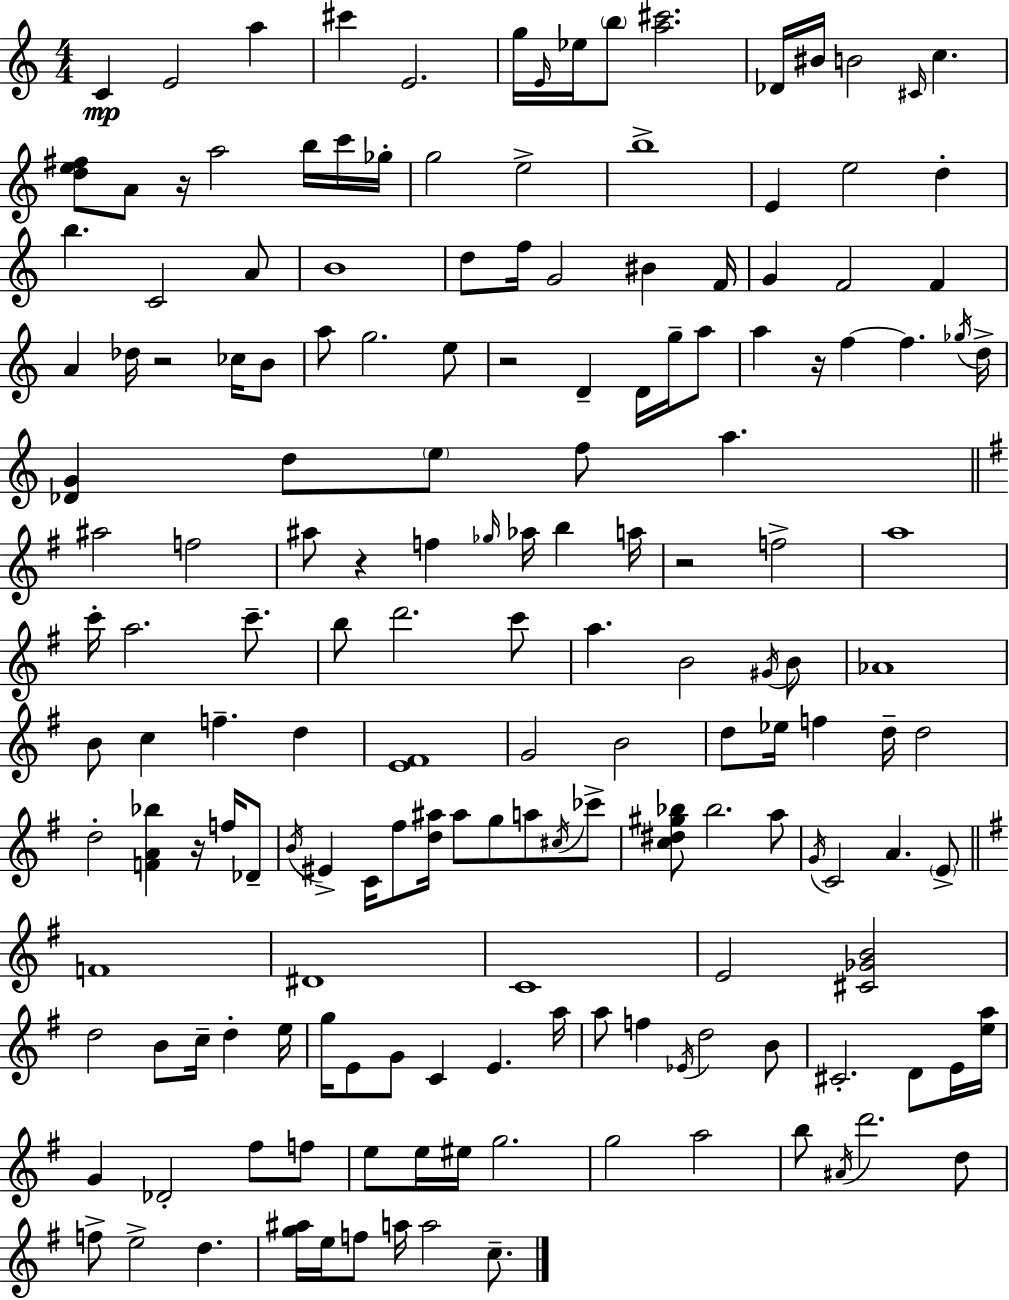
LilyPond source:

{
  \clef treble
  \numericTimeSignature
  \time 4/4
  \key c \major
  c'4\mp e'2 a''4 | cis'''4 e'2. | g''16 \grace { e'16 } ees''16 \parenthesize b''8 <a'' cis'''>2. | des'16 bis'16 b'2 \grace { cis'16 } c''4. | \break <d'' e'' fis''>8 a'8 r16 a''2 b''16 c'''16 ges''16-. | g''2 e''2-> | b''1-> | e'4 e''2 d''4-. | \break b''4. c'2 a'8 | b'1 | d''8 f''16 g'2 bis'4 f'16 | g'4 f'2 f'4 | \break a'4 des''16 r2 ces''16 b'8 | a''8 g''2. e''8 | r2 d'4-- d'16 g''16-- a''8 | a''4 r16 f''4~ f''4. \acciaccatura { ges''16 } d''16-> | \break <des' g'>4 d''8 \parenthesize e''8 f''8 a''4. | \bar "||" \break \key g \major ais''2 f''2 | ais''8 r4 f''4 \grace { ges''16 } aes''16 b''4 a''16 | r2 f''2-> | a''1 | \break c'''16-. a''2. c'''8.-- | b''8 d'''2. c'''8 | a''4. b'2 \acciaccatura { gis'16 } b'8 | aes'1 | \break b'8 c''4 f''4.-- d''4 | <e' fis'>1 | g'2 b'2 | d''8 ees''16 f''4 d''16-- d''2 | \break d''2-. <f' a' bes''>4 r16 f''16 des'8-- | \acciaccatura { b'16 } eis'4-> c'16 fis''8 <d'' ais''>16 ais''8 g''8 a''8 \acciaccatura { cis''16 } ces'''8-> | <c'' dis'' gis'' bes''>8 bes''2. a''8 | \acciaccatura { g'16 } c'2 a'4. \parenthesize e'8-> | \break \bar "||" \break \key g \major f'1 | dis'1 | c'1 | e'2 <cis' ges' b'>2 | \break d''2 b'8 c''16-- d''4-. e''16 | g''16 e'8 g'8 c'4 e'4. a''16 | a''8 f''4 \acciaccatura { ees'16 } d''2 b'8 | cis'2.-. d'8 e'16 <e'' a''>16 | \break g'4 des'2-. fis''8 f''8 | e''8 e''16 eis''16 g''2. | g''2 a''2 | b''8 \acciaccatura { ais'16 } d'''2. d''8 | \break f''8-> e''2-> d''4. | <g'' ais''>16 e''16 f''8 a''16 a''2 c''8.-- | \bar "|."
}